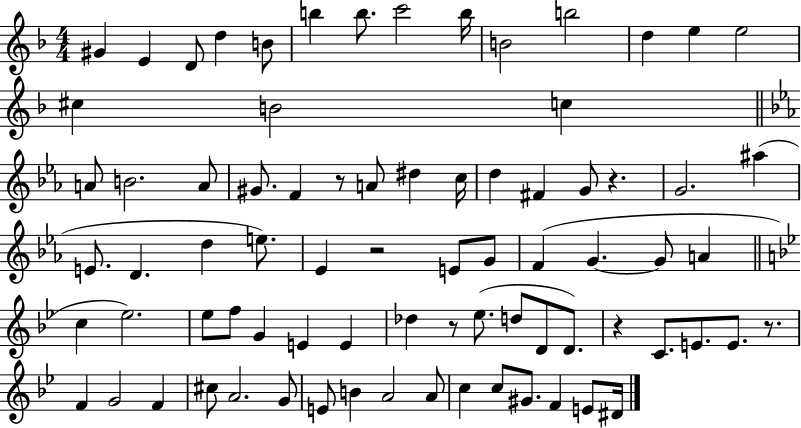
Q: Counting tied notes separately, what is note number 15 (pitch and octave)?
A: C#5